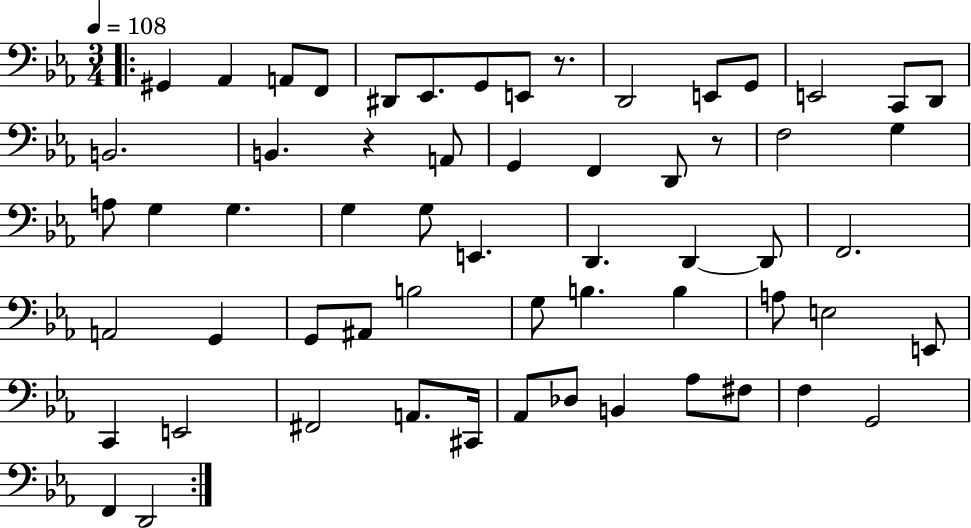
X:1
T:
M:3/4
L:1/8
Q:1/4=108
K:Eb clef=bass
|: ^G,,2 A,,2 =A,, F,, | ^D,, E,,3/2 G,, =E,, z3/2 | D,,4 =E,, G,, | =E,,4 C,, D,, |
=B,,6 | =B,,3 z2 =A,, | G,,2 F,,2 D,, z | F,4 G,2 |
=A, G,2 G,3 | G,2 G, =E,,3 | D,,3 D,,2- D,, | F,,6 |
=A,,4 G,,2 | G,, ^A,, =B,4 | G, =B,3 =B,2 | =A, =E,4 =E,, |
C,,2 =E,,4 | ^F,,4 =A,,3/2 ^C,,/2 | A,, _D, =B,,2 A, ^F, | F,2 G,,4 |
F,,2 D,,4 :|